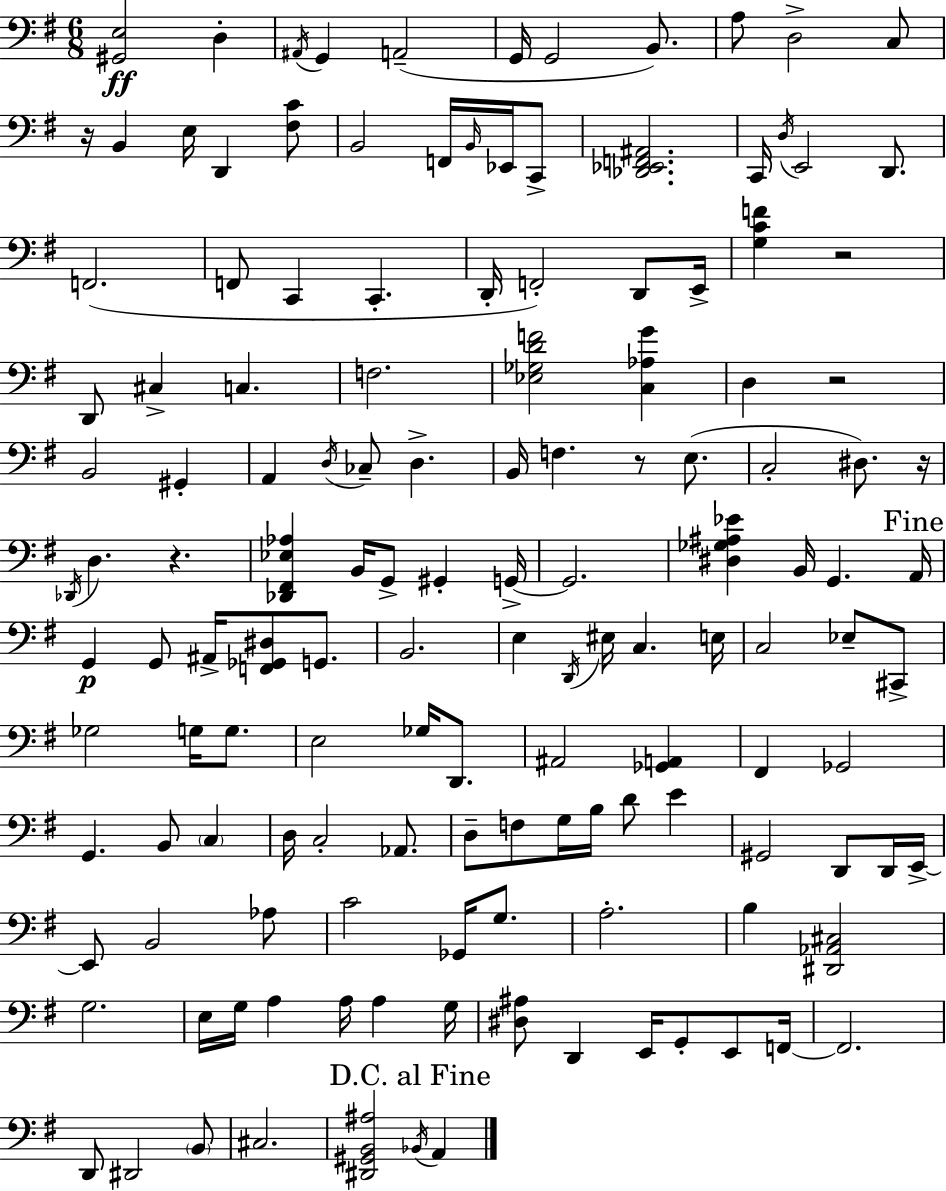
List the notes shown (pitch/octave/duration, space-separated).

[G#2,E3]/h D3/q {A#2/s} G2/q A2/h G2/s G2/h B2/e. A3/e D3/h C3/e R/s B2/q E3/s D2/q [F#3,C4]/e B2/h F2/s {B2/s} Eb2/s C2/e [Db2,Eb2,F2,A#2]/h. C2/s {D3/s} E2/h D2/e. F2/h. F2/e C2/q C2/q. D2/s F2/h D2/e E2/s [G3,C4,F4]/q R/h D2/e C#3/q C3/q. F3/h. [Eb3,Gb3,D4,F4]/h [C3,Ab3,G4]/q D3/q R/h B2/h G#2/q A2/q {D3/s} Cb3/e D3/q. B2/s F3/q. R/e E3/e. C3/h D#3/e. R/s {Db2/s} D3/q. R/q. [Db2,F#2,Eb3,Ab3]/q B2/s G2/e G#2/q G2/s G2/h. [D#3,Gb3,A#3,Eb4]/q B2/s G2/q. A2/s G2/q G2/e A#2/s [F2,Gb2,D#3]/e G2/e. B2/h. E3/q {D2/s} E#3/s C3/q. E3/s C3/h Eb3/e C#2/e Gb3/h G3/s G3/e. E3/h Gb3/s D2/e. A#2/h [Gb2,A2]/q F#2/q Gb2/h G2/q. B2/e C3/q D3/s C3/h Ab2/e. D3/e F3/e G3/s B3/s D4/e E4/q G#2/h D2/e D2/s E2/s E2/e B2/h Ab3/e C4/h Gb2/s G3/e. A3/h. B3/q [D#2,Ab2,C#3]/h G3/h. E3/s G3/s A3/q A3/s A3/q G3/s [D#3,A#3]/e D2/q E2/s G2/e E2/e F2/s F2/h. D2/e D#2/h B2/e C#3/h. [D#2,G#2,B2,A#3]/h {Bb2/s} A2/q